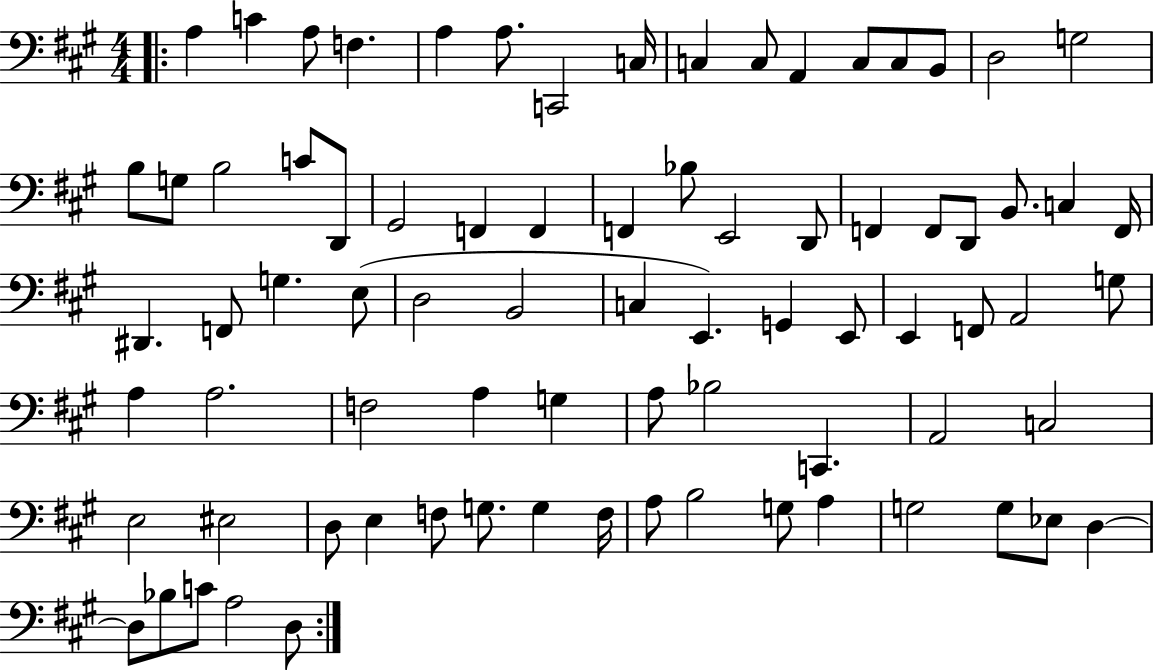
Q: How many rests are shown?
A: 0